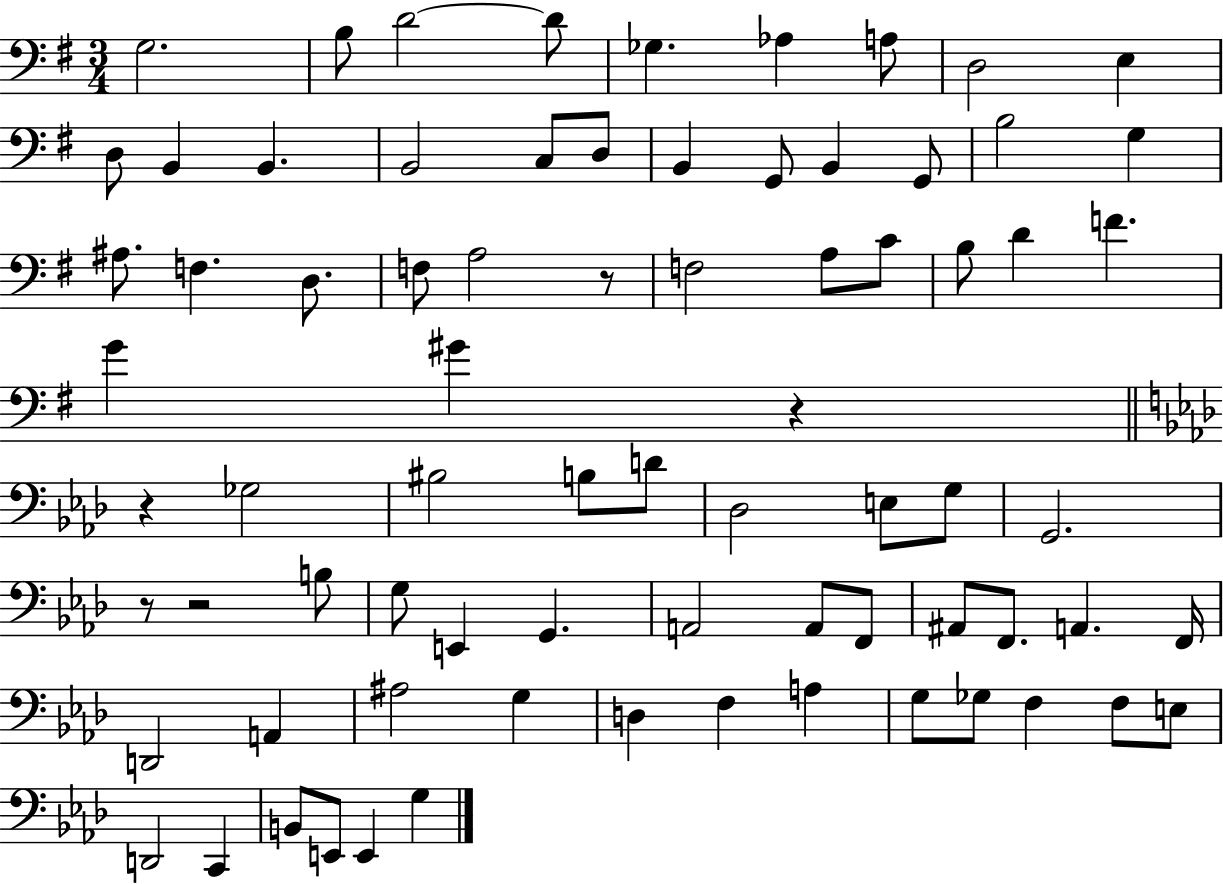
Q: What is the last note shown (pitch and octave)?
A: G3